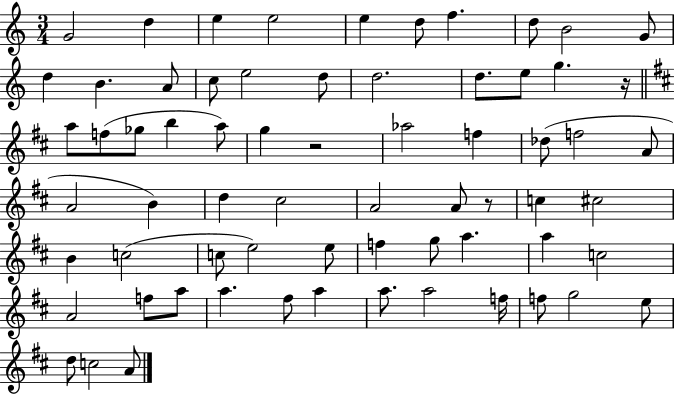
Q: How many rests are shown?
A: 3